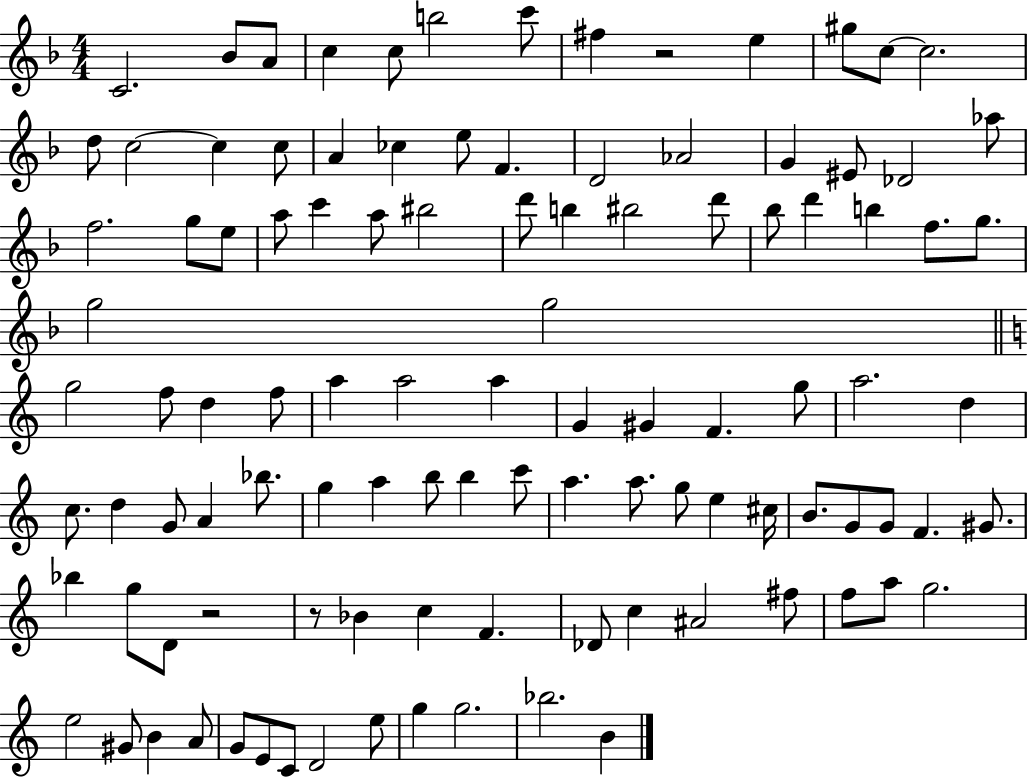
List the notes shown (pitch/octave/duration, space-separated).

C4/h. Bb4/e A4/e C5/q C5/e B5/h C6/e F#5/q R/h E5/q G#5/e C5/e C5/h. D5/e C5/h C5/q C5/e A4/q Cb5/q E5/e F4/q. D4/h Ab4/h G4/q E#4/e Db4/h Ab5/e F5/h. G5/e E5/e A5/e C6/q A5/e B#5/h D6/e B5/q B#5/h D6/e Bb5/e D6/q B5/q F5/e. G5/e. G5/h G5/h G5/h F5/e D5/q F5/e A5/q A5/h A5/q G4/q G#4/q F4/q. G5/e A5/h. D5/q C5/e. D5/q G4/e A4/q Bb5/e. G5/q A5/q B5/e B5/q C6/e A5/q. A5/e. G5/e E5/q C#5/s B4/e. G4/e G4/e F4/q. G#4/e. Bb5/q G5/e D4/e R/h R/e Bb4/q C5/q F4/q. Db4/e C5/q A#4/h F#5/e F5/e A5/e G5/h. E5/h G#4/e B4/q A4/e G4/e E4/e C4/e D4/h E5/e G5/q G5/h. Bb5/h. B4/q